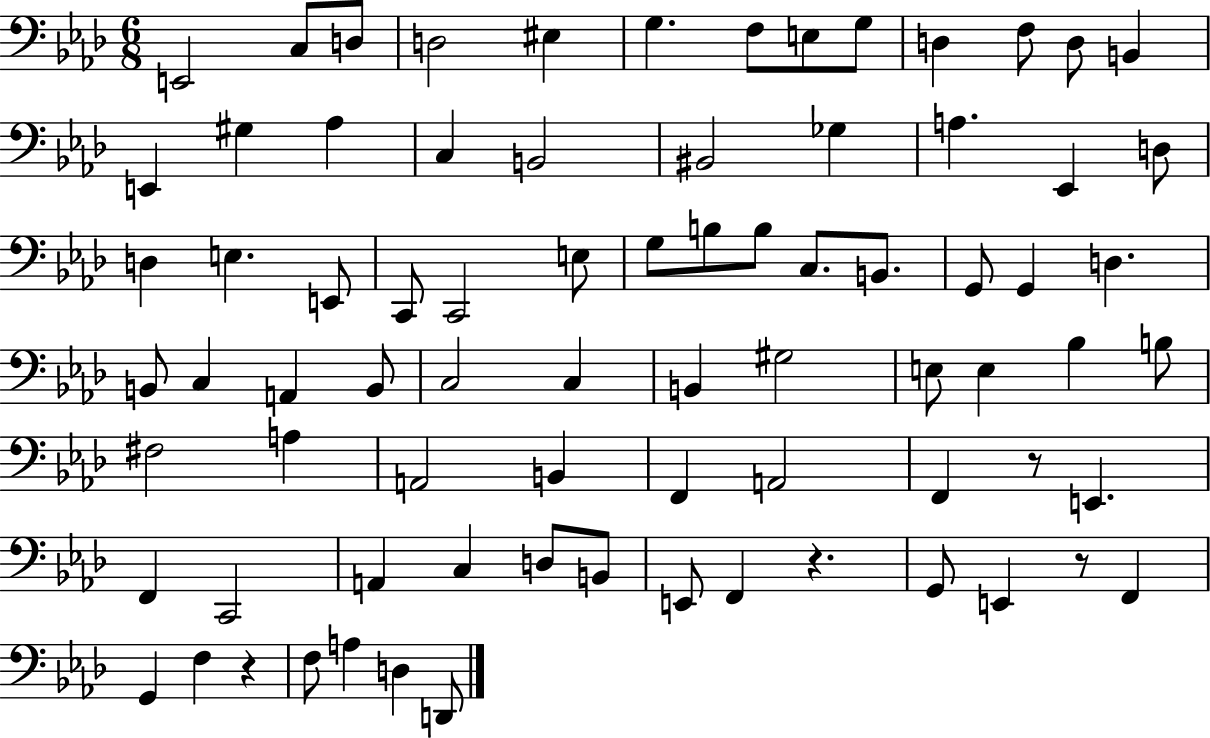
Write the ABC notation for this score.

X:1
T:
M:6/8
L:1/8
K:Ab clef=bass
=E,,4 C, =D, | =D,4 ^E,2 | G,3 F, =E, G, | =D,2 F, =D, =B,,2 |
=E,,2 ^G,2 A,2 | C,2 =B,,4 | ^B,,4 _G,2 | =A,3 E,,2 =D, |
=D,2 =E,3 =E,, | C,, C,,4 =E, | G, =B, =B, C,3/2 =B,,3/2 | G,, G,,2 =D,3 |
=B,, C,2 =A,,2 =B,, | C,4 C,2 | =B,,2 ^G,4 | =E, =E,2 B,2 =B, |
^F,4 =A,2 | =A,,4 =B,,2 | F,,2 =A,,4 | F,,2 z =E,,3 |
F,,2 C,,4 | =A,,2 C,2 =D, =B,, | =E,, F,,2 z3 | G,, =E,,2 z F,,2 |
G,,2 F,2 z2 | F, =A,2 =D,2 =D,, |]